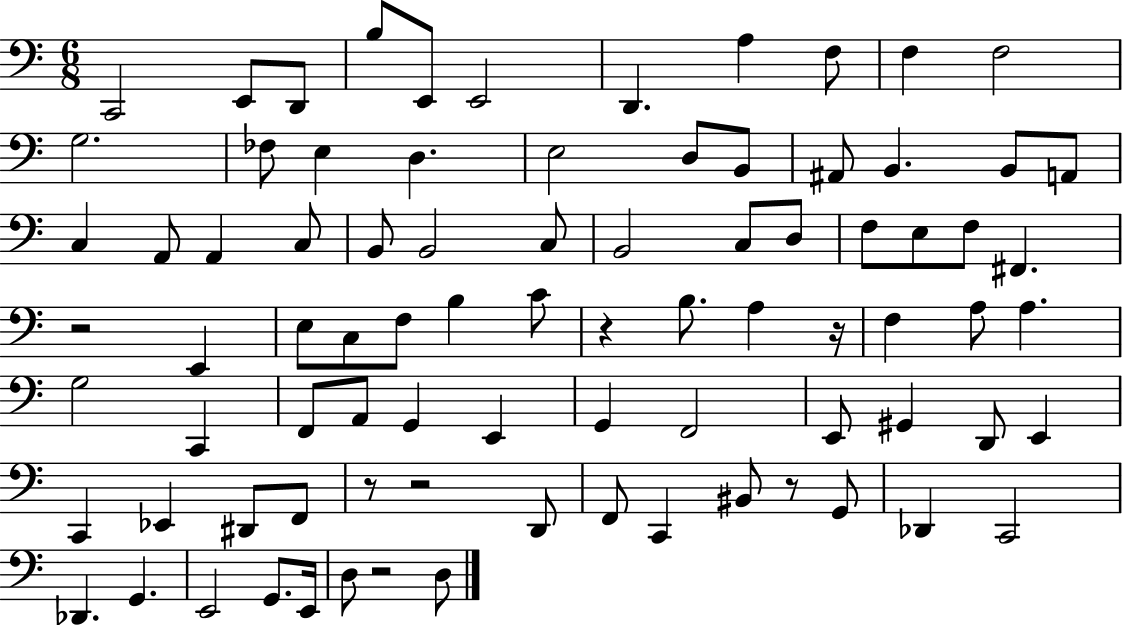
X:1
T:
M:6/8
L:1/8
K:C clef=bass
C,,4 E,, D,, | B, E,, E,,4 | D,,3 A,2 F, | F,2 F,4 |
G,6 | _F, E,2 D,3 | E,4 D, B,, | ^A,, B,,3 B,, =A,, |
C,2 A,, A,,2 C, | B,, B,,4 C, | B,,4 C, D, | F, E, F, ^F,,3 |
z4 E,,2 | E, C, F, B,2 C | z2 B,3/2 A,2 z/2 | F,2 A, A,3 |
G,4 C,,2 | F,, A,, G,,2 E,,2 | G,,2 F,,4 | E,, ^G,,2 D,, E,,2 |
C,,2 _E,,2 ^D,, F,, | z z4 D,, | F,, C,,2 ^B,, z G,, | _D,,2 C,,4 |
_D,,3 G,,3 | E,,4 G,,3/2 E,,/2 | D, z4 D, |]